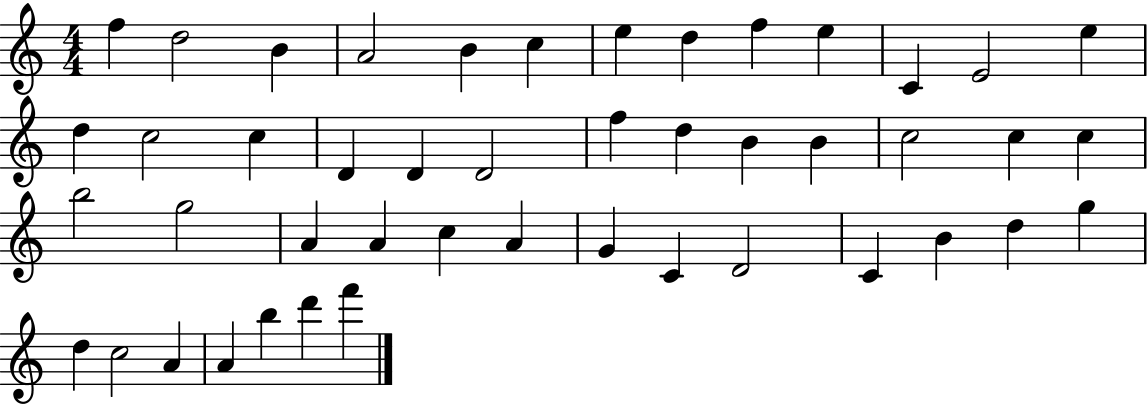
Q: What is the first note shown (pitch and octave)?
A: F5